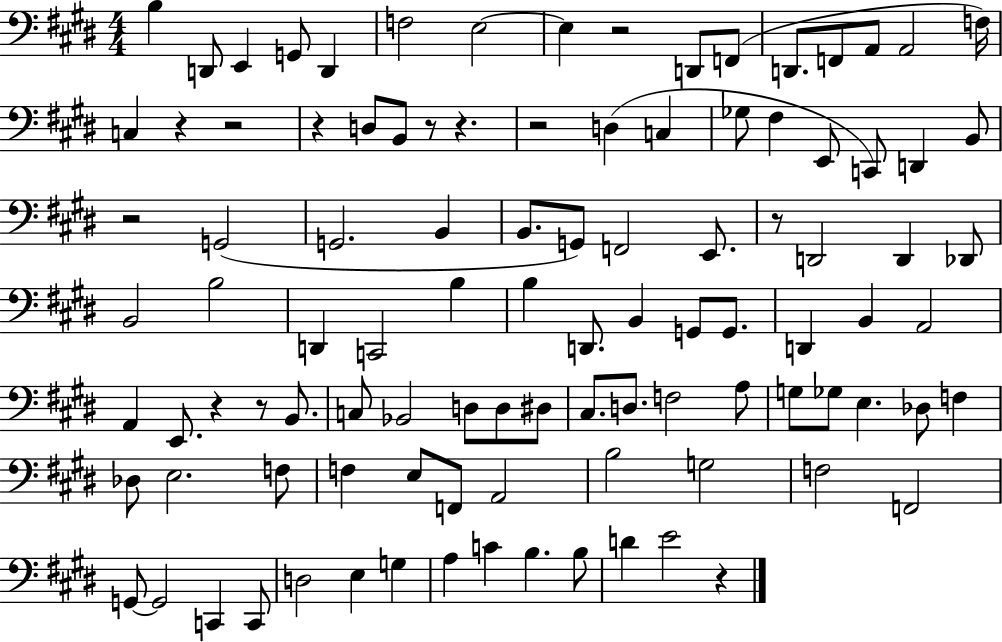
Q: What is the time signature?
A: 4/4